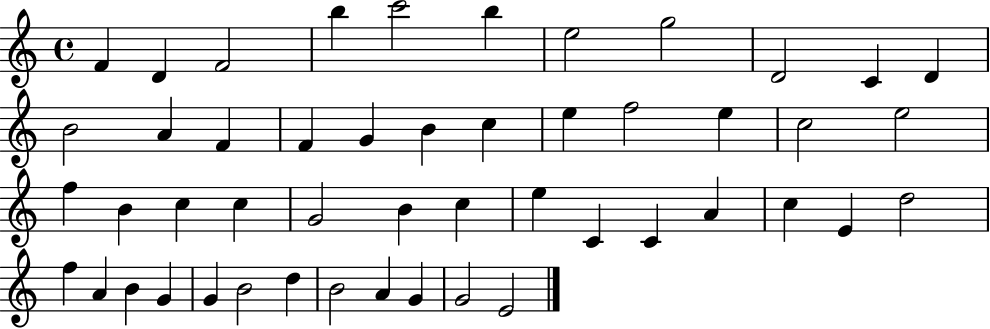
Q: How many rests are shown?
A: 0